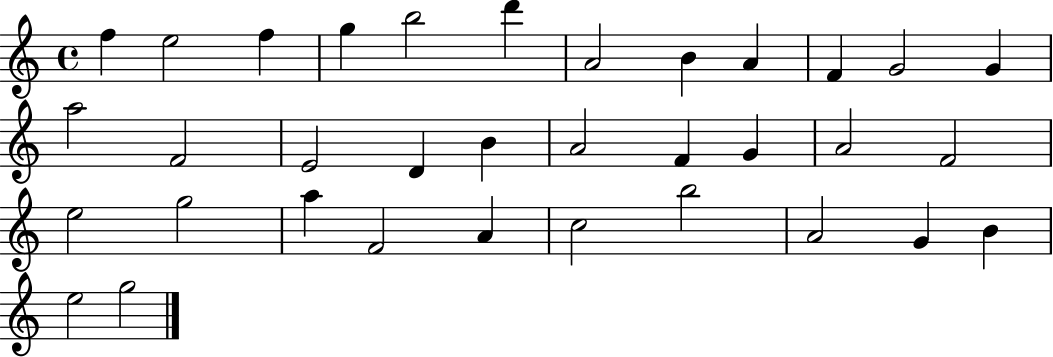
{
  \clef treble
  \time 4/4
  \defaultTimeSignature
  \key c \major
  f''4 e''2 f''4 | g''4 b''2 d'''4 | a'2 b'4 a'4 | f'4 g'2 g'4 | \break a''2 f'2 | e'2 d'4 b'4 | a'2 f'4 g'4 | a'2 f'2 | \break e''2 g''2 | a''4 f'2 a'4 | c''2 b''2 | a'2 g'4 b'4 | \break e''2 g''2 | \bar "|."
}